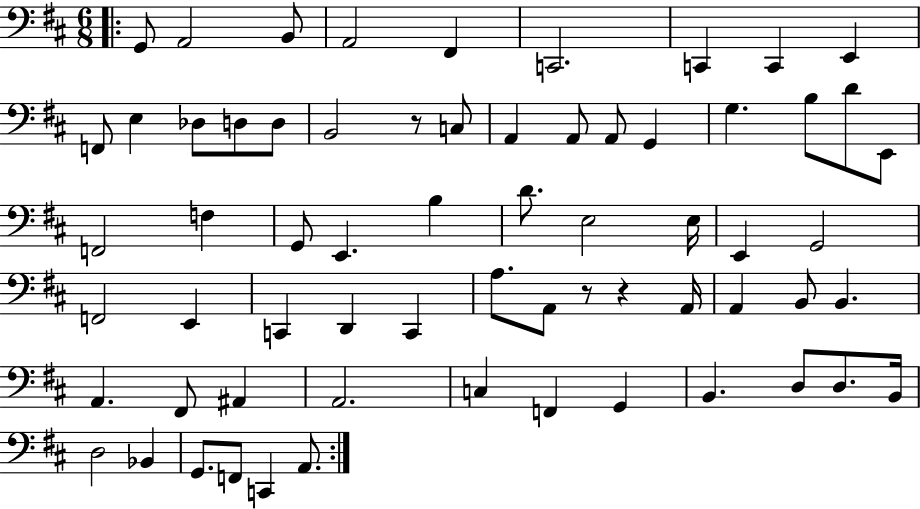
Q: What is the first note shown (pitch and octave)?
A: G2